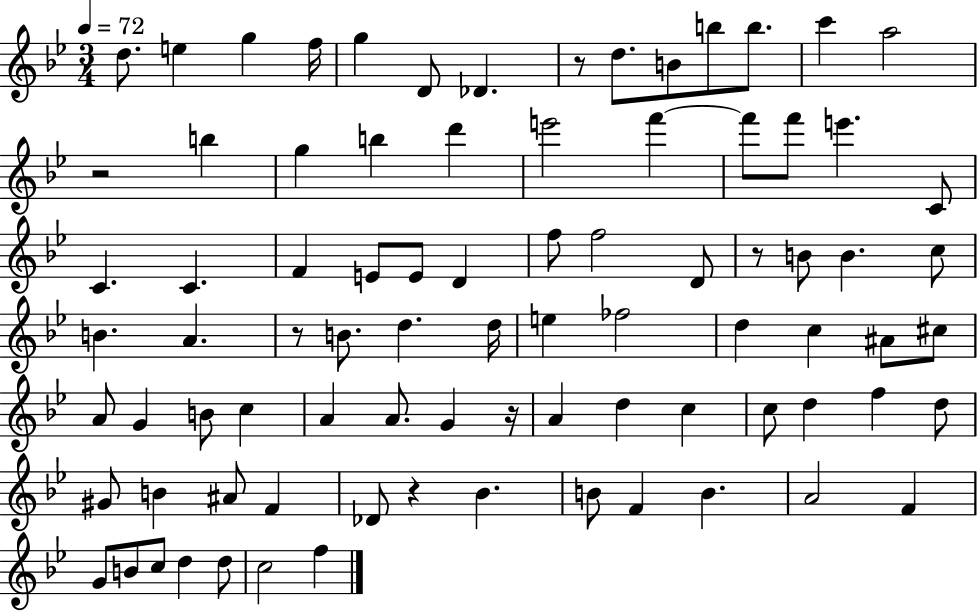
D5/e. E5/q G5/q F5/s G5/q D4/e Db4/q. R/e D5/e. B4/e B5/e B5/e. C6/q A5/h R/h B5/q G5/q B5/q D6/q E6/h F6/q F6/e F6/e E6/q. C4/e C4/q. C4/q. F4/q E4/e E4/e D4/q F5/e F5/h D4/e R/e B4/e B4/q. C5/e B4/q. A4/q. R/e B4/e. D5/q. D5/s E5/q Fb5/h D5/q C5/q A#4/e C#5/e A4/e G4/q B4/e C5/q A4/q A4/e. G4/q R/s A4/q D5/q C5/q C5/e D5/q F5/q D5/e G#4/e B4/q A#4/e F4/q Db4/e R/q Bb4/q. B4/e F4/q B4/q. A4/h F4/q G4/e B4/e C5/e D5/q D5/e C5/h F5/q